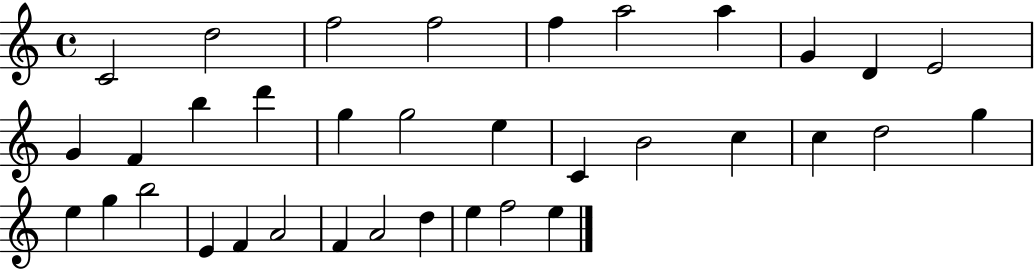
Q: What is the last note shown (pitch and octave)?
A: E5